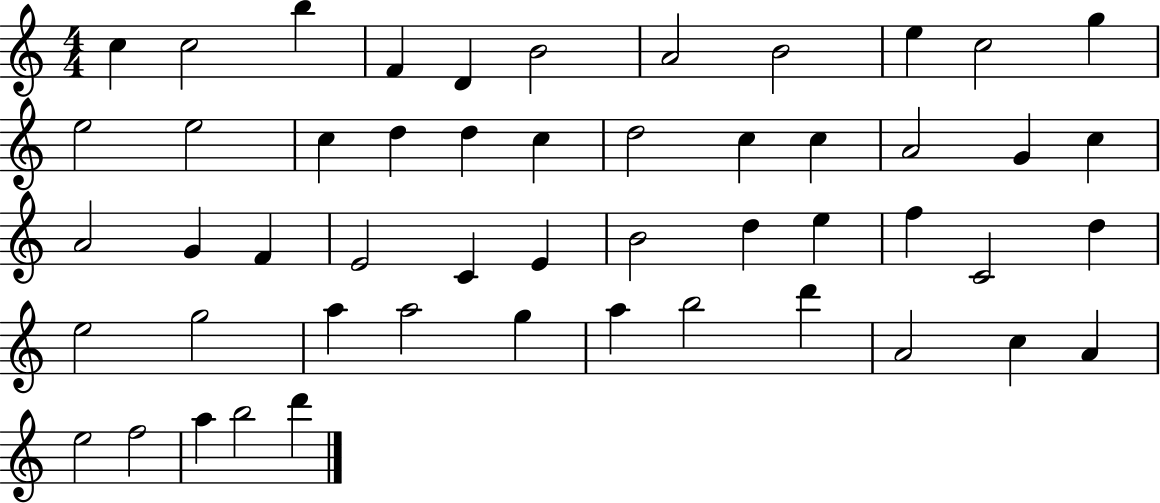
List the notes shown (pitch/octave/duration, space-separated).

C5/q C5/h B5/q F4/q D4/q B4/h A4/h B4/h E5/q C5/h G5/q E5/h E5/h C5/q D5/q D5/q C5/q D5/h C5/q C5/q A4/h G4/q C5/q A4/h G4/q F4/q E4/h C4/q E4/q B4/h D5/q E5/q F5/q C4/h D5/q E5/h G5/h A5/q A5/h G5/q A5/q B5/h D6/q A4/h C5/q A4/q E5/h F5/h A5/q B5/h D6/q